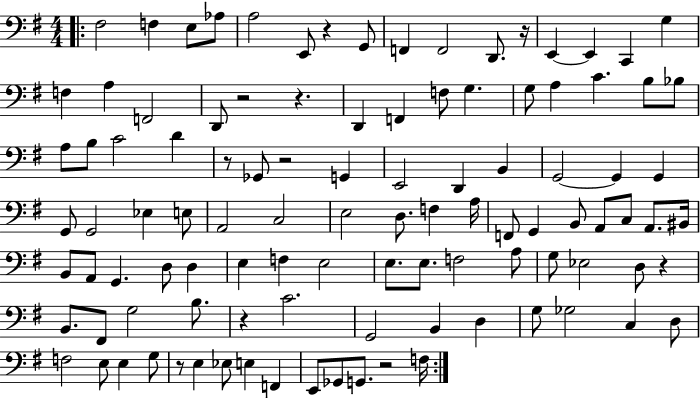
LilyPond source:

{
  \clef bass
  \numericTimeSignature
  \time 4/4
  \key g \major
  \repeat volta 2 { \bar ".|:" fis2 f4 e8 aes8 | a2 e,8 r4 g,8 | f,4 f,2 d,8. r16 | e,4~ e,4 c,4 g4 | \break f4 a4 f,2 | d,8 r2 r4. | d,4 f,4 f8 g4. | g8 a4 c'4. b8 bes8 | \break a8 b8 c'2 d'4 | r8 ges,8 r2 g,4 | e,2 d,4 b,4 | g,2~ g,4 g,4 | \break g,8 g,2 ees4 e8 | a,2 c2 | e2 d8. f4 a16 | f,8 g,4 b,8 a,8 c8 a,8. bis,16 | \break b,8 a,8 g,4. d8 d4 | e4 f4 e2 | e8. e8. f2 a8 | g8 ees2 d8 r4 | \break b,8. fis,8 g2 b8. | r4 c'2. | g,2 b,4 d4 | g8 ges2 c4 d8 | \break f2 e8 e4 g8 | r8 e4 ees8 e4 f,4 | e,8 ges,8 g,8. r2 f16 | }
}